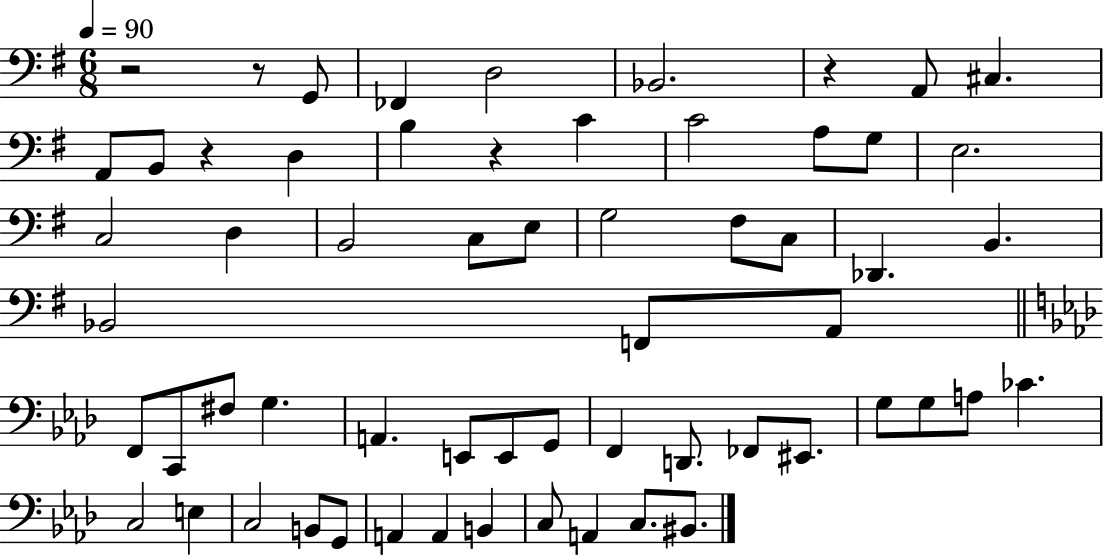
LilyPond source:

{
  \clef bass
  \numericTimeSignature
  \time 6/8
  \key g \major
  \tempo 4 = 90
  r2 r8 g,8 | fes,4 d2 | bes,2. | r4 a,8 cis4. | \break a,8 b,8 r4 d4 | b4 r4 c'4 | c'2 a8 g8 | e2. | \break c2 d4 | b,2 c8 e8 | g2 fis8 c8 | des,4. b,4. | \break bes,2 f,8 a,8 | \bar "||" \break \key f \minor f,8 c,8 fis8 g4. | a,4. e,8 e,8 g,8 | f,4 d,8. fes,8 eis,8. | g8 g8 a8 ces'4. | \break c2 e4 | c2 b,8 g,8 | a,4 a,4 b,4 | c8 a,4 c8. bis,8. | \break \bar "|."
}